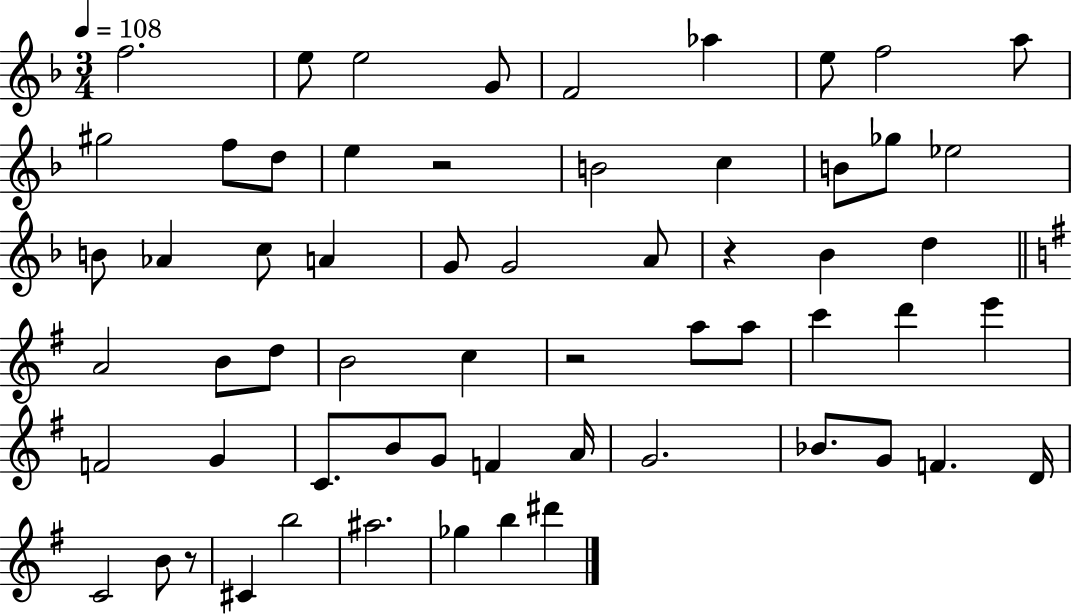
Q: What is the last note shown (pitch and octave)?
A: D#6